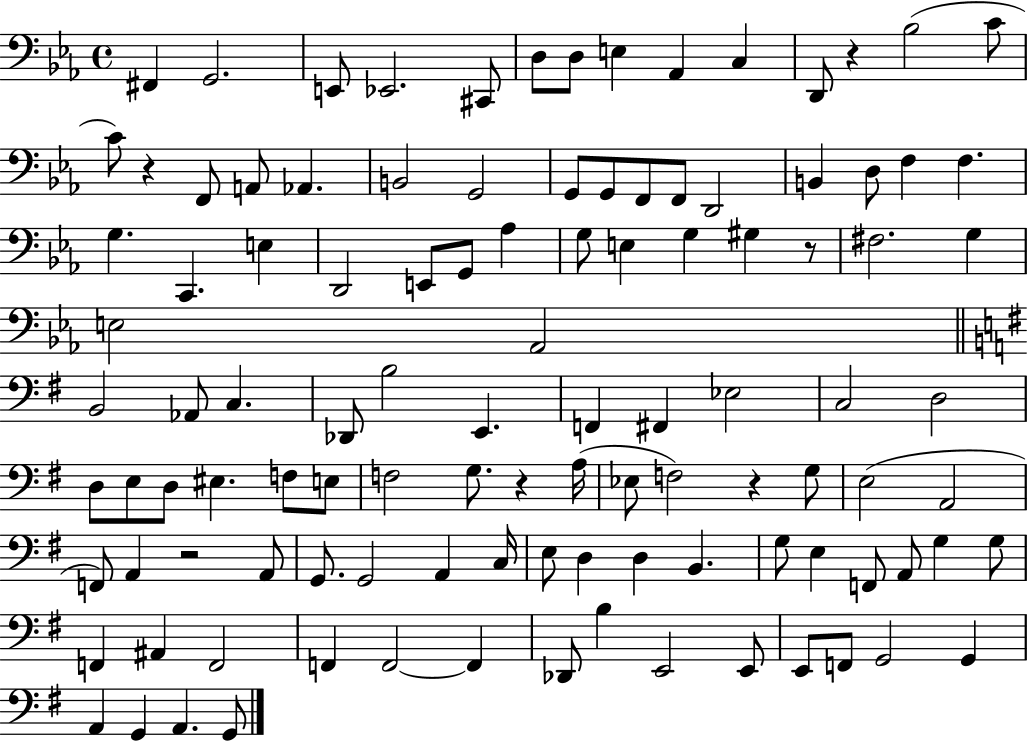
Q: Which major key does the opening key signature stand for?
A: Eb major